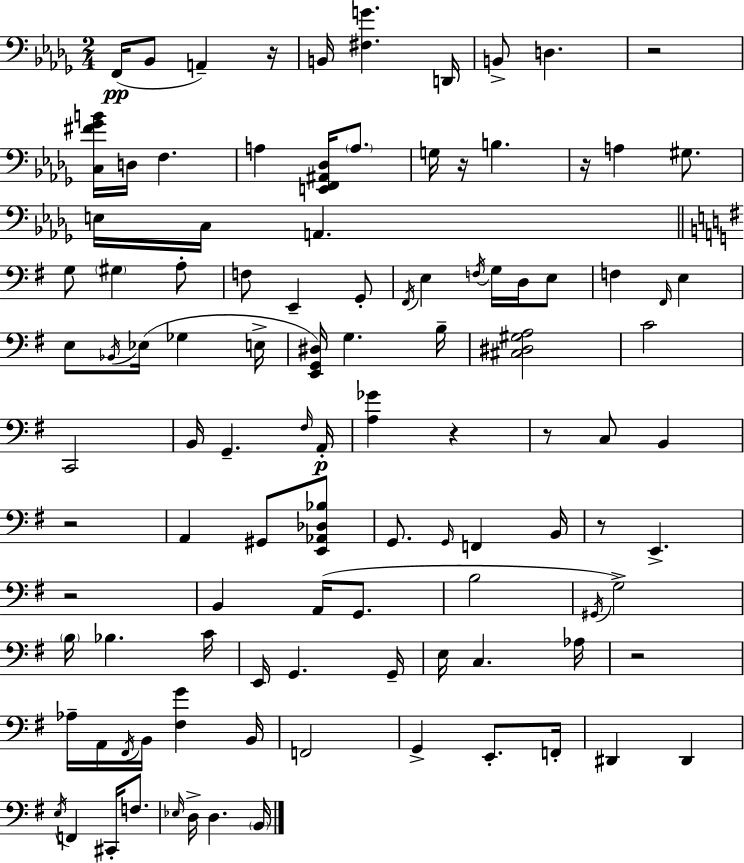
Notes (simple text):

F2/s Bb2/e A2/q R/s B2/s [F#3,G4]/q. D2/s B2/e D3/q. R/h [C3,F#4,Gb4,B4]/s D3/s F3/q. A3/q [E2,F2,A#2,Db3]/s A3/e. G3/s R/s B3/q. R/s A3/q G#3/e. E3/s C3/s A2/q. G3/e G#3/q A3/e F3/e E2/q G2/e {F#2/s} E3/q {F3/s} G3/s D3/s E3/e F3/q {F#2/s} E3/q E3/e {Bb2/s} Eb3/s Gb3/q E3/s [E2,G2,D#3]/s G3/q. B3/s [C#3,D#3,G#3,A3]/h C4/h C2/h B2/s G2/q. {F#3/s} A2/s [A3,Gb4]/q R/q R/e C3/e B2/q R/h A2/q G#2/e [E2,Ab2,Db3,Bb3]/e G2/e. {G2/s} F2/q B2/s R/e E2/q. R/h B2/q A2/s G2/e. B3/h {G#2/s} G3/h B3/s Bb3/q. C4/s E2/s G2/q. G2/s E3/s C3/q. Ab3/s R/h Ab3/s A2/s {F#2/s} B2/s [F#3,G4]/q B2/s F2/h G2/q E2/e. F2/s D#2/q D#2/q {E3/s} F2/q C#2/s F3/e. {Eb3/s} D3/s D3/q. B2/s